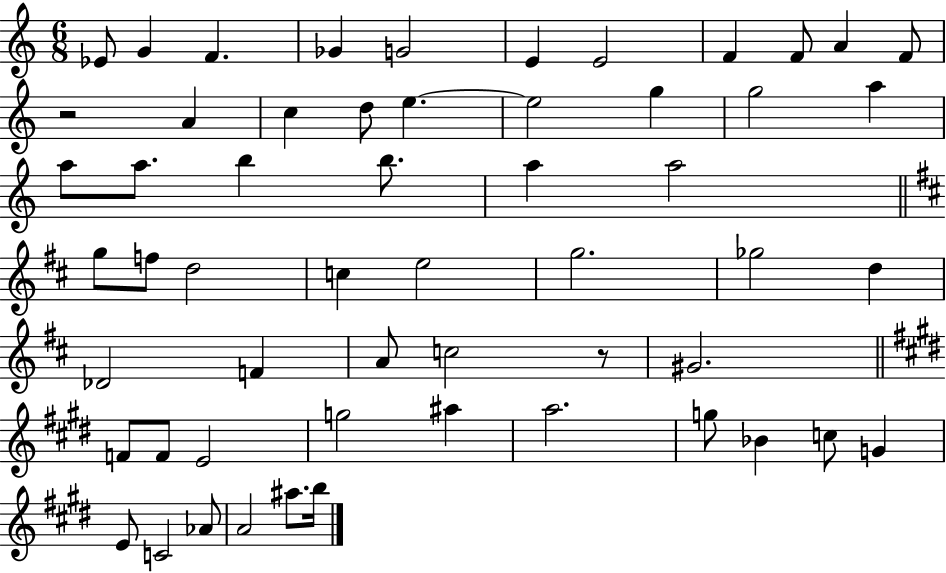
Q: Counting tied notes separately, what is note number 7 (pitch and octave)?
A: E4